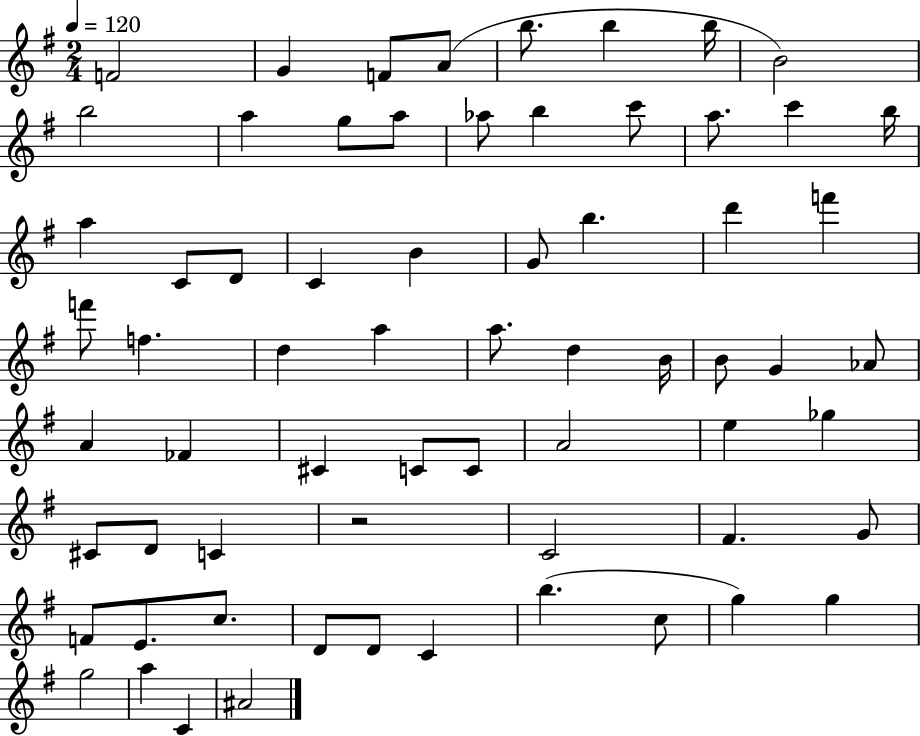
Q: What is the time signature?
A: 2/4